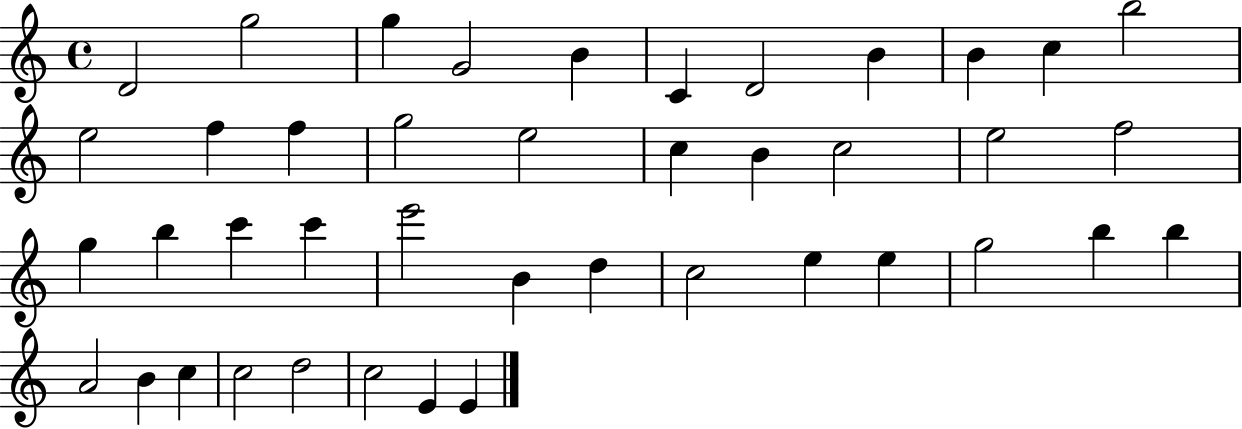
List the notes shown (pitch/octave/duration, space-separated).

D4/h G5/h G5/q G4/h B4/q C4/q D4/h B4/q B4/q C5/q B5/h E5/h F5/q F5/q G5/h E5/h C5/q B4/q C5/h E5/h F5/h G5/q B5/q C6/q C6/q E6/h B4/q D5/q C5/h E5/q E5/q G5/h B5/q B5/q A4/h B4/q C5/q C5/h D5/h C5/h E4/q E4/q